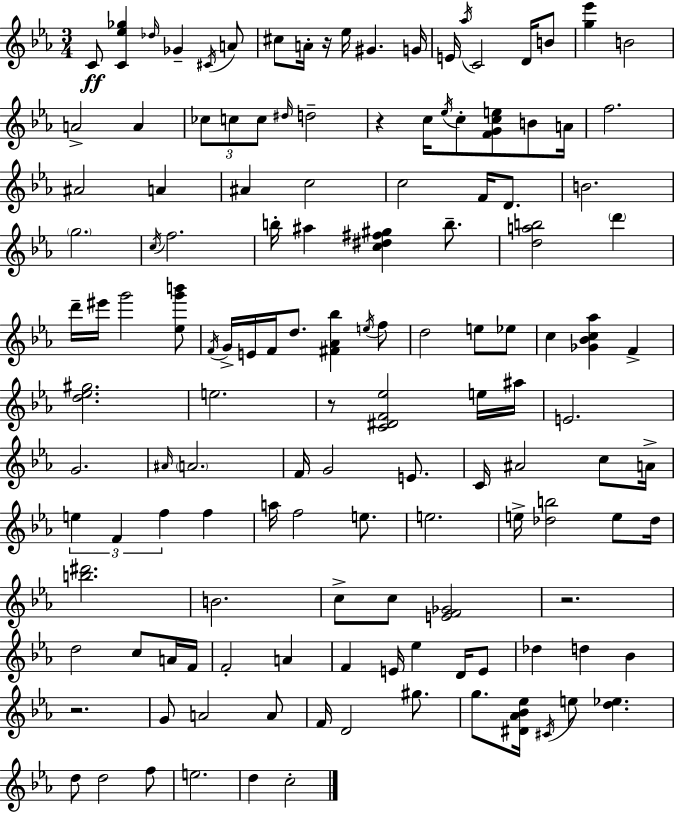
C4/e [C4,Eb5,Gb5]/q {Db5/s} Gb4/q {C#4/s} A4/e C#5/e A4/s R/s Eb5/s G#4/q. G4/s E4/s {Ab5/s} C4/h D4/s B4/e [G5,Eb6]/q B4/h A4/h A4/q 3(Cb5/e C5/e C5/e) {D#5/s} D5/h R/q C5/s {Eb5/s} C5/e [F4,G4,C5,E5]/e B4/e A4/s F5/h. A#4/h A4/q A#4/q C5/h C5/h F4/s D4/e. B4/h. G5/h. {C5/s} F5/h. B5/s A#5/q [C5,D#5,F#5,G#5]/q B5/e. [D5,A5,B5]/h D6/q D6/s E#6/s G6/h [Eb5,G6,B6]/e {F4/s} G4/s E4/s F4/s D5/e. [F#4,Ab4,Bb5]/q {E5/s} F5/e D5/h E5/e Eb5/e C5/q [Gb4,Bb4,C5,Ab5]/q F4/q [D5,Eb5,G#5]/h. E5/h. R/e [C4,D#4,F4,Eb5]/h E5/s A#5/s E4/h. G4/h. {A#4/s} A4/h. F4/s G4/h E4/e. C4/s A#4/h C5/e A4/s 3(E5/q F4/q F5/q) F5/q A5/s F5/h E5/e. E5/h. E5/s [Db5,B5]/h E5/e Db5/s [B5,D#6]/h. B4/h. C5/e C5/e [E4,F4,Gb4]/h R/h. D5/h C5/e A4/s F4/s F4/h A4/q F4/q E4/s Eb5/q D4/s E4/e Db5/q D5/q Bb4/q R/h. G4/e A4/h A4/e F4/s D4/h G#5/e. G5/e. [D#4,Ab4,Bb4,Eb5]/s {C#4/s} E5/e [D5,Eb5]/q. D5/e D5/h F5/e E5/h. D5/q C5/h